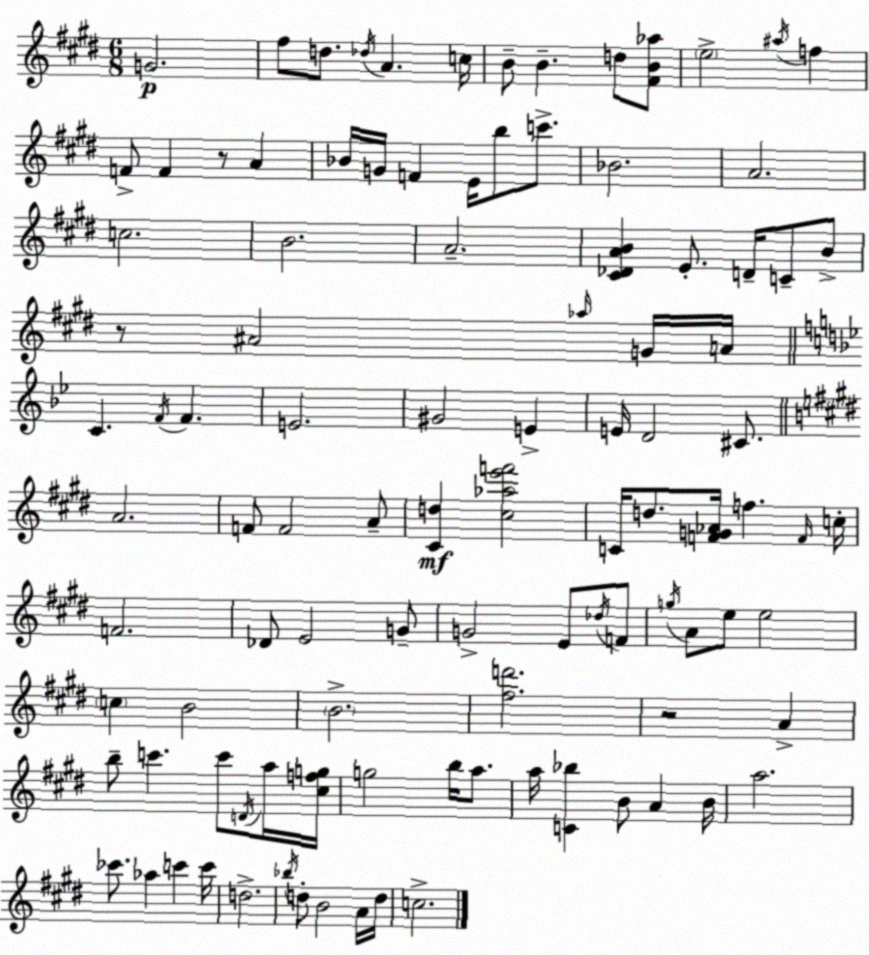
X:1
T:
M:6/8
L:1/8
K:E
!p!=G6 | f =d3/2 {/_d/2} A3 =c/2 | !tenuto!B !tenuto!B3 =d [FB_a] | !accent!e4 {/^a/2} =f2 |
!accent!=F =F2 z A2 | _B/2 =G/2 =F2 E/2 =b !accent!=c'3/2 | _B6 | A6 |
=c6 | B6 | !tenuto!A6 | [C_DAB]2 .E3/2 !tenuto!=D/2 !tenuto!=C !accent!B |
z ^A4 {_a/2} =G/2 =A/2 ||
K:Bb
C3 {/F/2} F3 | =E6 | ^G4 !accent!=E2 | =E/2 D4 ^C3/2 ||
K:E
A6 | =F =F4 !tenuto!A | !mf![C=d]2 [c_ae'=f']4 | =C/2 =d3/2 [=F=G_A]/2 =f3 {=F/2} .=c/2 |
=F6 | _D E4 !tenuto!=G | !accent!=G4 E {/_d/2} =F | {/=g/2} A e e4 |
=c2 B4 | !accent!B6 | [f=d']6 | z4 !accent!A2 |
!tenuto!b =c'3 =c' {/=D/2} a/2 [^c=f=g]/2 | =g4 b/2 a3/2 | a/2 [=C_b]2 =B A2 =B/2 | a6 |
_c'3/2 _a2 =c'2 =c'/2 | !accent!=d6 | {/_b/2} .=d =B4 A/2 =d/2 | !accent!=c6 |]